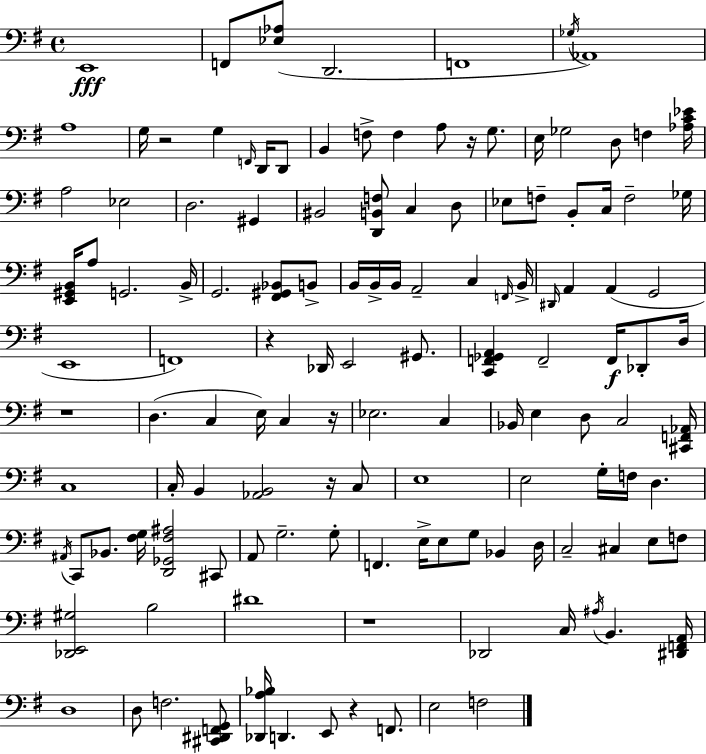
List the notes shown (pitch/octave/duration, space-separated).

E2/w F2/e [Eb3,Ab3]/e D2/h. F2/w {Gb3/s} Ab2/w A3/w G3/s R/h G3/q {F2/s} D2/s D2/e B2/q F3/e F3/q A3/e R/s G3/e. E3/s Gb3/h D3/e F3/q [Ab3,C4,Eb4]/s A3/h Eb3/h D3/h. G#2/q B#2/h [D2,B2,F3]/e C3/q D3/e Eb3/e F3/e B2/e C3/s F3/h Gb3/s [E2,G#2,B2]/s A3/e G2/h. B2/s G2/h. [F#2,G#2,Bb2]/e B2/e B2/s B2/s B2/s A2/h C3/q {F2/s} B2/s {D#2/s} A2/q A2/q G2/h E2/w F2/w R/q Db2/s E2/h G#2/e. [C2,F2,Gb2,A2]/q F2/h F2/s Db2/e D3/s R/w D3/q. C3/q E3/s C3/q R/s Eb3/h. C3/q Bb2/s E3/q D3/e C3/h [C#2,F2,Ab2]/s C3/w C3/s B2/q [Ab2,B2]/h R/s C3/e E3/w E3/h G3/s F3/s D3/q. {A#2/s} C2/e Bb2/e. [F#3,G3]/s [D2,Gb2,F#3,A#3]/h C#2/e A2/e G3/h. G3/e F2/q. E3/s E3/e G3/e Bb2/q D3/s C3/h C#3/q E3/e F3/e [Db2,E2,G#3]/h B3/h D#4/w R/w Db2/h C3/s {A#3/s} B2/q. [D#2,F2,A2]/s D3/w D3/e F3/h. [C#2,D#2,F2,G2]/e [Db2,A3,Bb3]/s D2/q. E2/e R/q F2/e. E3/h F3/h